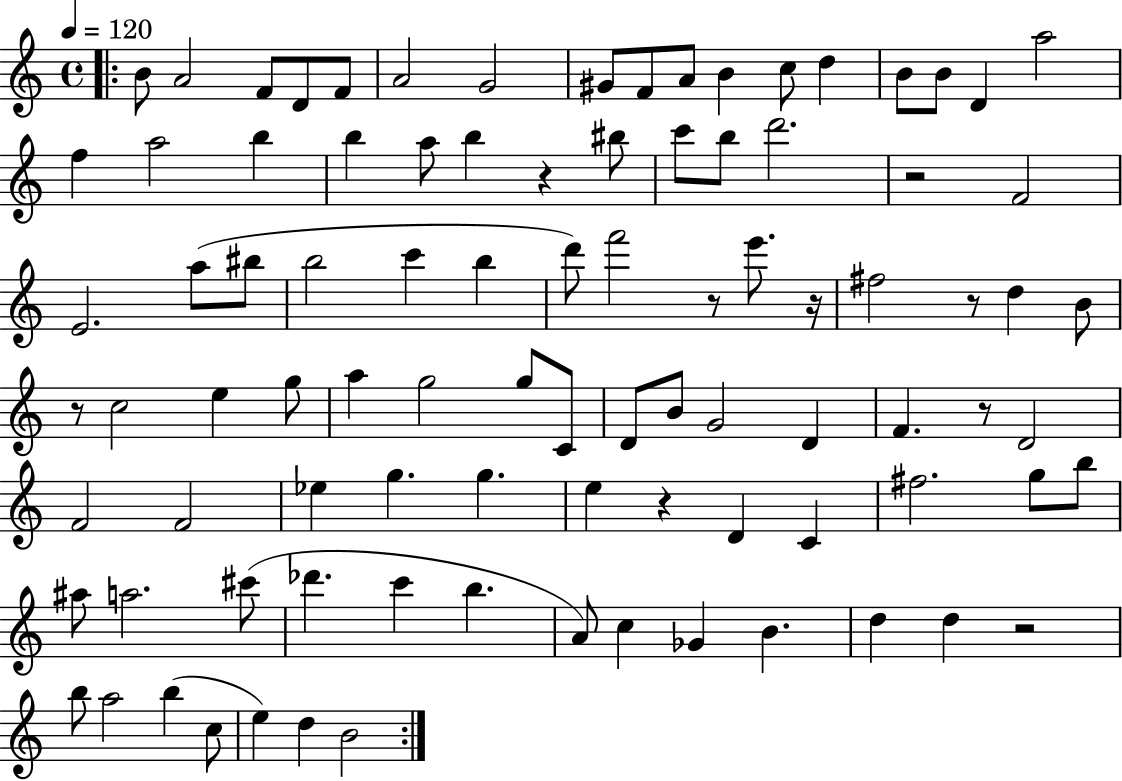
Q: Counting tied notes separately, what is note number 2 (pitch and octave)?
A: A4